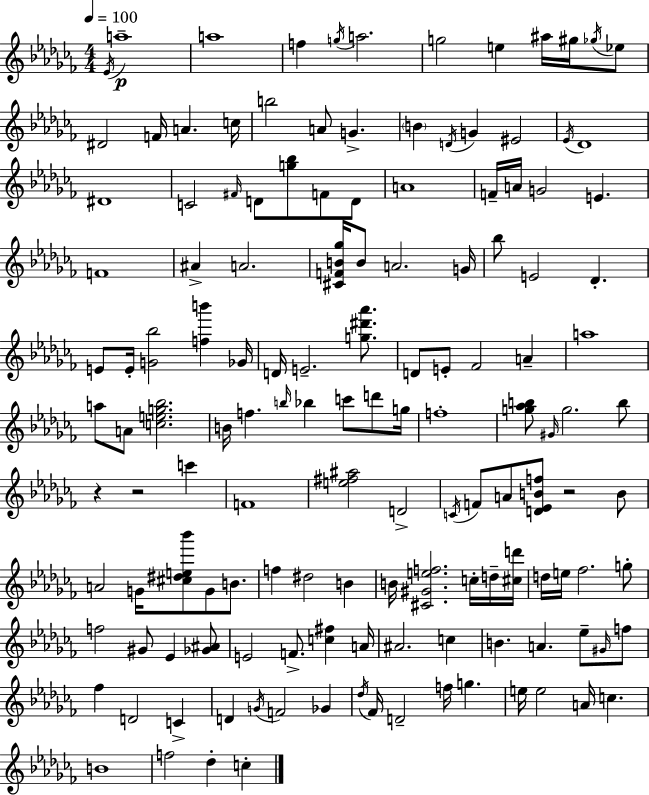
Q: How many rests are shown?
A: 3